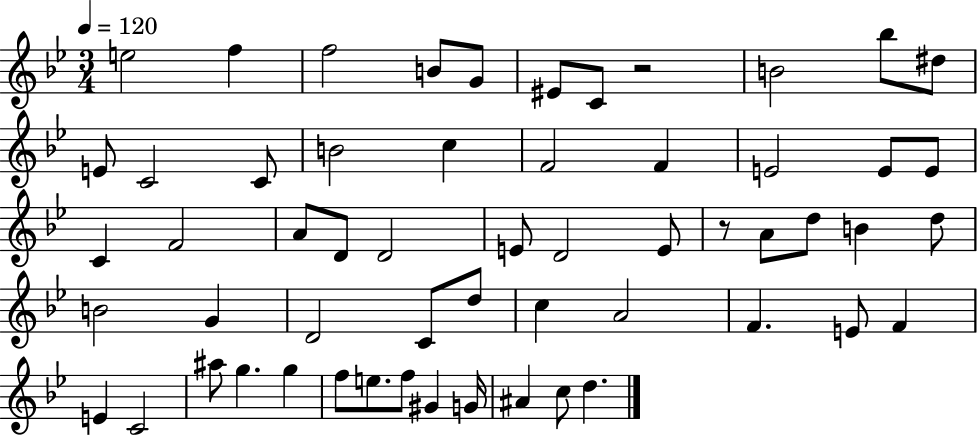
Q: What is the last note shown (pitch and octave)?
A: D5